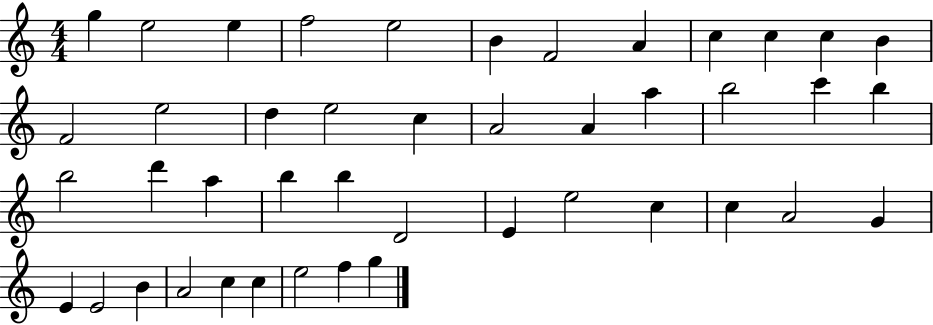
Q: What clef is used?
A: treble